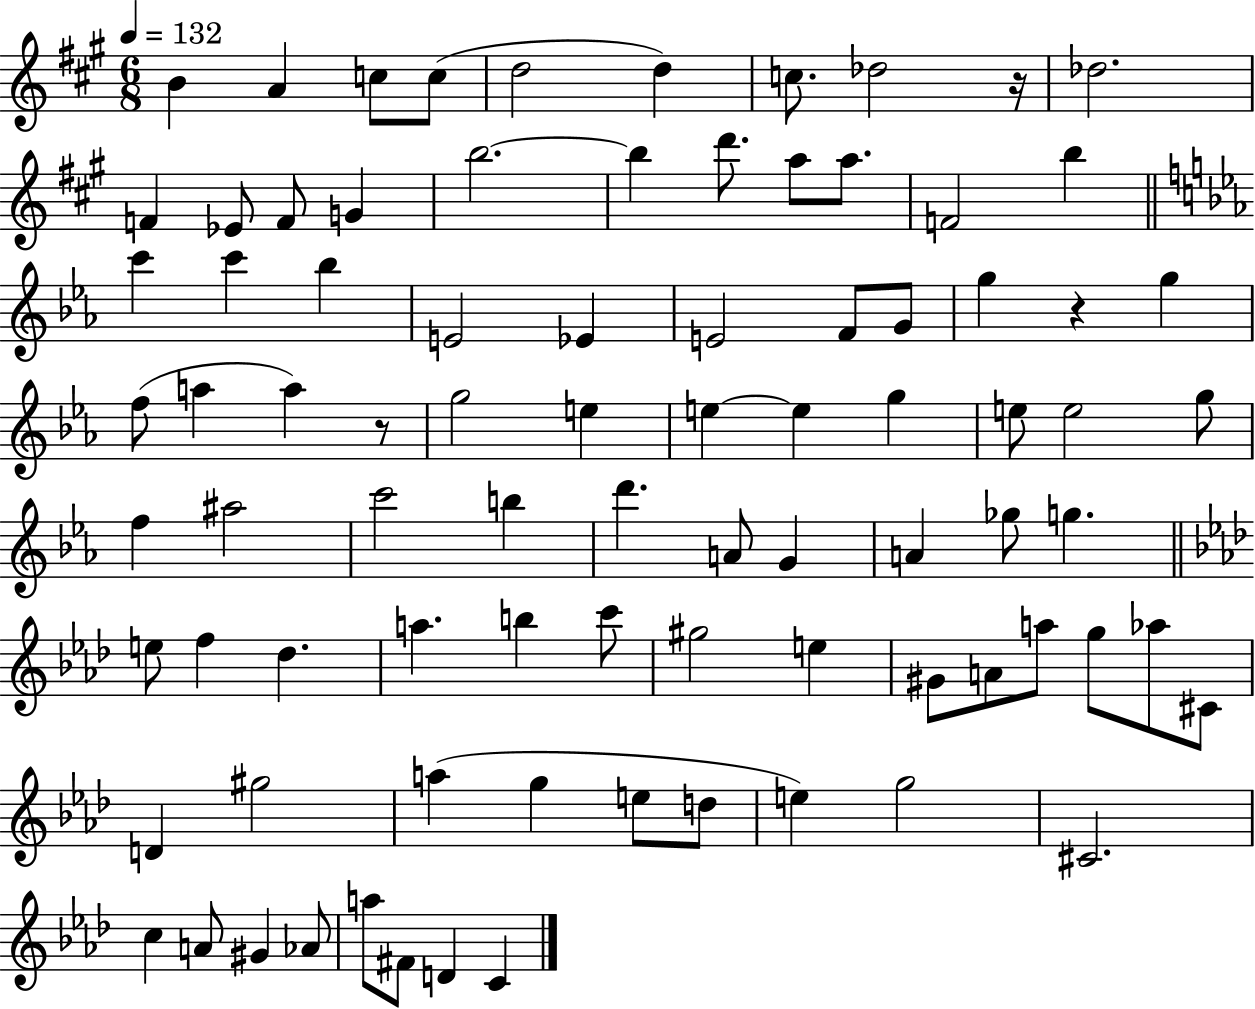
{
  \clef treble
  \numericTimeSignature
  \time 6/8
  \key a \major
  \tempo 4 = 132
  b'4 a'4 c''8 c''8( | d''2 d''4) | c''8. des''2 r16 | des''2. | \break f'4 ees'8 f'8 g'4 | b''2.~ | b''4 d'''8. a''8 a''8. | f'2 b''4 | \break \bar "||" \break \key ees \major c'''4 c'''4 bes''4 | e'2 ees'4 | e'2 f'8 g'8 | g''4 r4 g''4 | \break f''8( a''4 a''4) r8 | g''2 e''4 | e''4~ e''4 g''4 | e''8 e''2 g''8 | \break f''4 ais''2 | c'''2 b''4 | d'''4. a'8 g'4 | a'4 ges''8 g''4. | \break \bar "||" \break \key aes \major e''8 f''4 des''4. | a''4. b''4 c'''8 | gis''2 e''4 | gis'8 a'8 a''8 g''8 aes''8 cis'8 | \break d'4 gis''2 | a''4( g''4 e''8 d''8 | e''4) g''2 | cis'2. | \break c''4 a'8 gis'4 aes'8 | a''8 fis'8 d'4 c'4 | \bar "|."
}